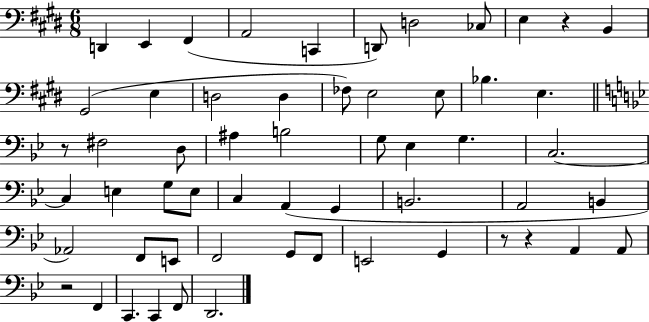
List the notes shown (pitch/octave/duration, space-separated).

D2/q E2/q F#2/q A2/h C2/q D2/e D3/h Cb3/e E3/q R/q B2/q G#2/h E3/q D3/h D3/q Fb3/e E3/h E3/e Bb3/q. E3/q. R/e F#3/h D3/e A#3/q B3/h G3/e Eb3/q G3/q. C3/h. C3/q E3/q G3/e E3/e C3/q A2/q G2/q B2/h. A2/h B2/q Ab2/h F2/e E2/e F2/h G2/e F2/e E2/h G2/q R/e R/q A2/q A2/e R/h F2/q C2/q. C2/q F2/e D2/h.